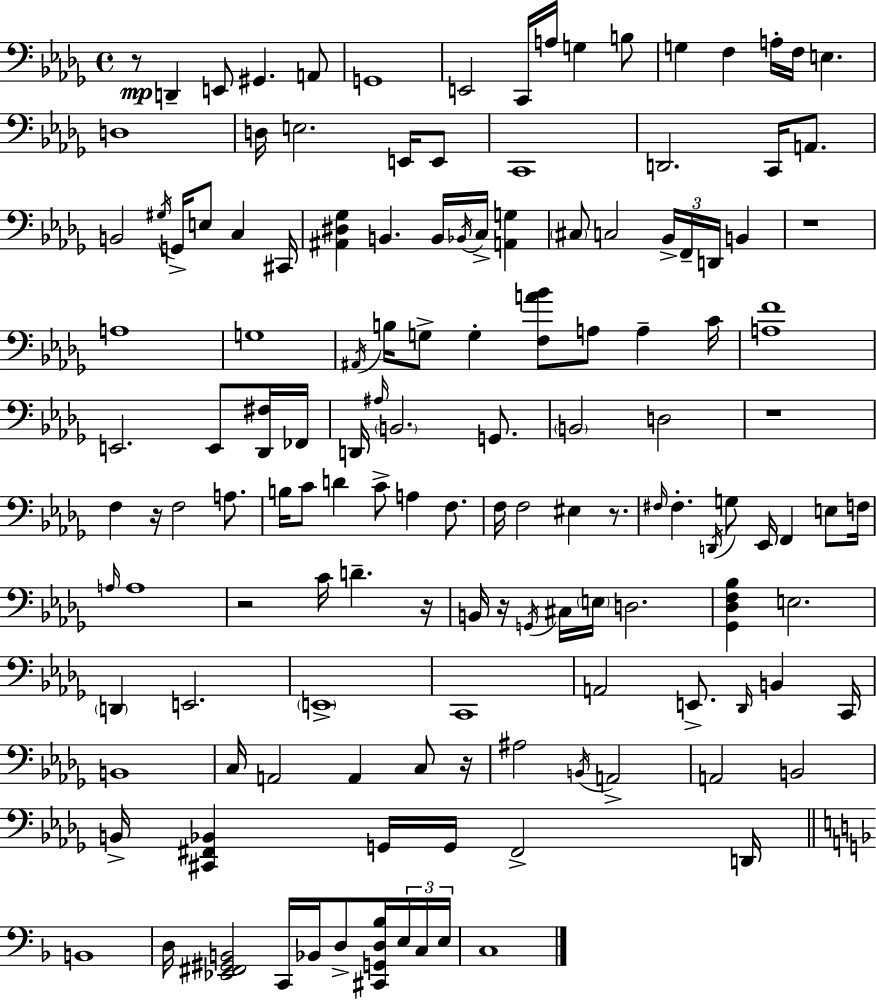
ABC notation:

X:1
T:
M:C
L:1/8
K:Bbm clef=bass
!mp!z !tenuto!=D,,2 =E,, ^G,,3 =A,, | =G,,8 | =E,,4 C,,/2 =A,/2 =G,2 =B, | =G,2 F,2 .=A,/2 F,/2 =E,3 |
=D,8 | =D,/2 =E,6 =E,,/2 =E,, | C,,8 | =D,,6 C,,/2 =A,,3/2 |
=B,,4 {/^G,/2} !accent!=G,,/2 =E, C,2 ^C,,/2 | [^A,,^D,G,]2 =B,,3 =B,,/2 {/_B,,/2} !accent!C,/2 [=A,,=G,]2 | ^C, =C,4 (3!accent!B,,/2 !tenuto!F,,/2 =D,,/2 =B,,2 | z8 |
=A,8 | =G,8 | {/^A,,/2} =B,/2 !accent!=G, .=G,2 [F,=A_B] =A, !tenuto!=A,2 C/2 | [=A,F]8 |
=E,,6 =E,, [D,,^F,]/2 _F,,/2 | =D,,/2 {^A,/2} =B,,6 =G,,3/2 | =B,,4 =D,4 | z8 |
F,2 z/2 F,4 =A,3/2 | =B,/2 C =D2 !accent!C =A,2 F,3/2 | F,/2 F,4 ^E,2 z3/2 | {^F,/2} .^F,3 {/=D,,/2} =G, E,,/2 =F,,2 =E, =F,/2 |
{=A,/2} =A,8 | z4 C/2 !tenuto!=D3 z/2 | =B,,/2 z/2 {/=G,,/2} ^C,/2 =E,/2 =D,6 | [G,,D,F,B,]2 =E,6 |
=D,,2 =E,,6 | !accent!=E,,8 | C,,8 | =A,,4 !accent!=E,,3/2 {D,,/2} =B,,2 C,,/2 |
=B,,8 | C,/2 =A,,4 =A,,2 C, z/2 | ^A,4 {/=B,,/2} !accent!=A,,4 | =A,,4 =B,,4 |
!accent!=B,,/2 [^C,,^F,,_B,,]2 =G,,/2 =G,,/2 !accent!^F,,4 =D,,/2 ||
K:F clef=bass
=B,,8 | D,/2 [_E,,^F,,^G,,=B,,]4 C,,/2 _B,,/2 !accent!D, [^C,,=G,,D,_B,]/2 (3=E,/2 =C,/2 =E,/2 | C,8 |]